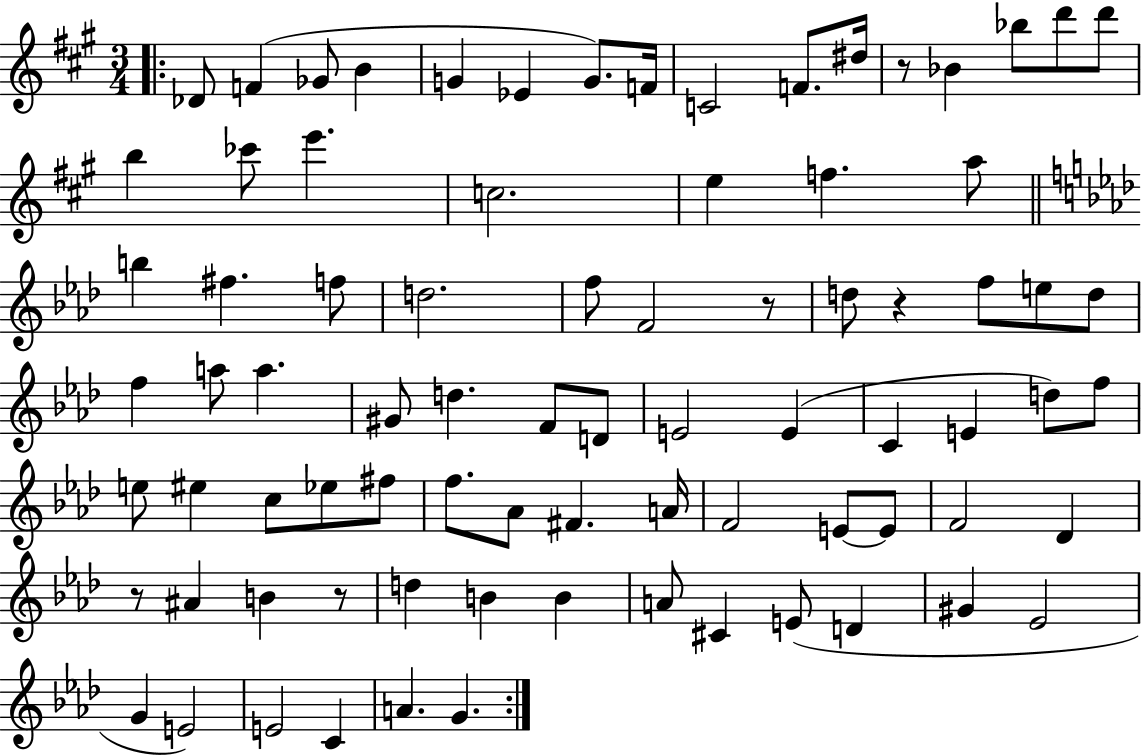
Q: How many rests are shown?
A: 5